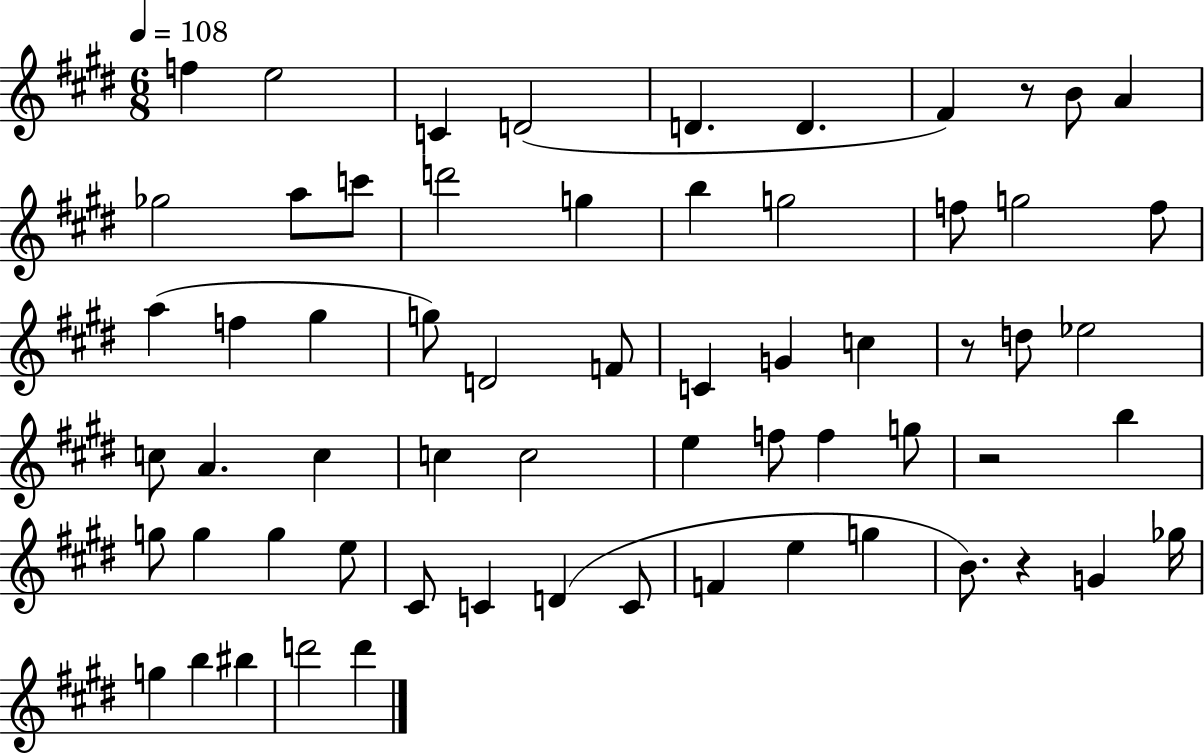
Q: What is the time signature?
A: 6/8